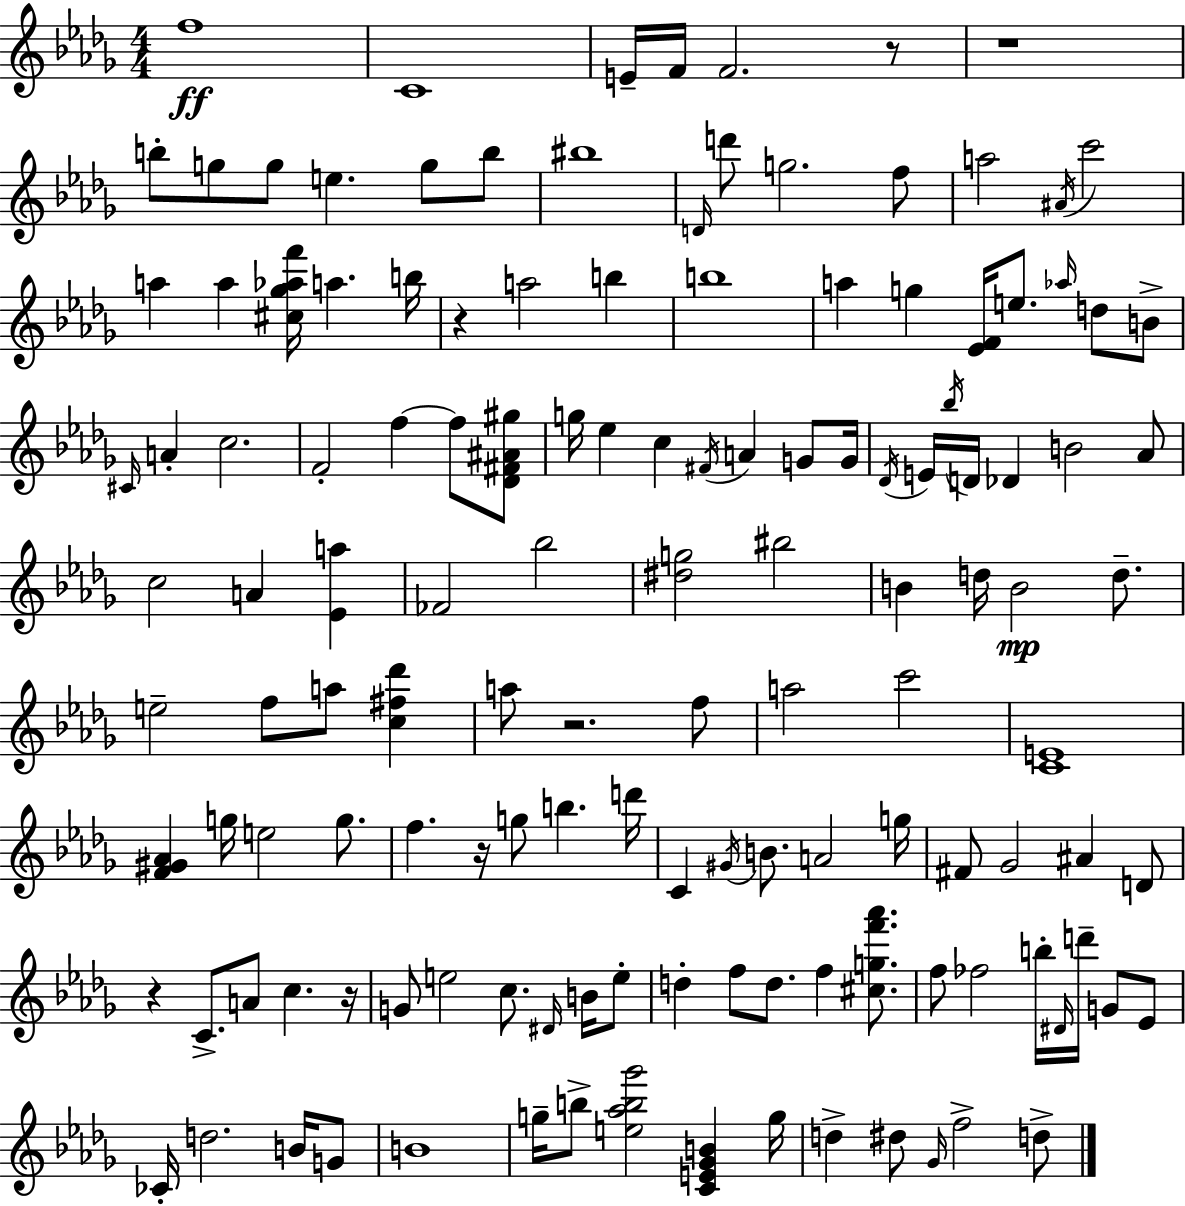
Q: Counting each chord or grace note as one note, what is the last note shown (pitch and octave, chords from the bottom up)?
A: D5